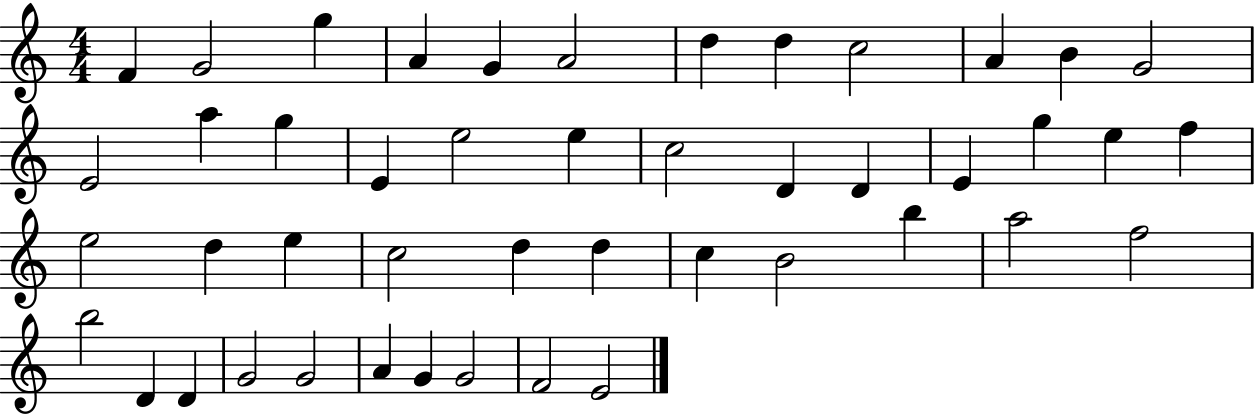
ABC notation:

X:1
T:
M:4/4
L:1/8
K:C
F2 G4 g2 | A2 G2 A4 | d2 d2 c4 | A2 B2 G4 |
E4 a2 g2 | E2 e4 e2 | c4 D2 D2 | E2 g2 e2 f2 |
e4 d2 e2 | c4 d2 d2 | c2 B4 b2 | a4 f4 |
b4 D2 D2 | G4 G4 | A2 G2 G4 | F4 E4 |]